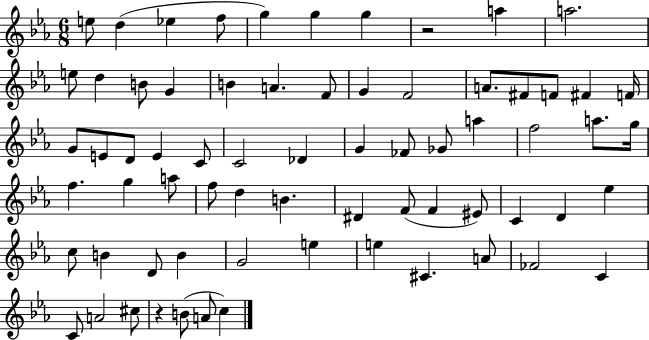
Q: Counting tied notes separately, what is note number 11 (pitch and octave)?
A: D5